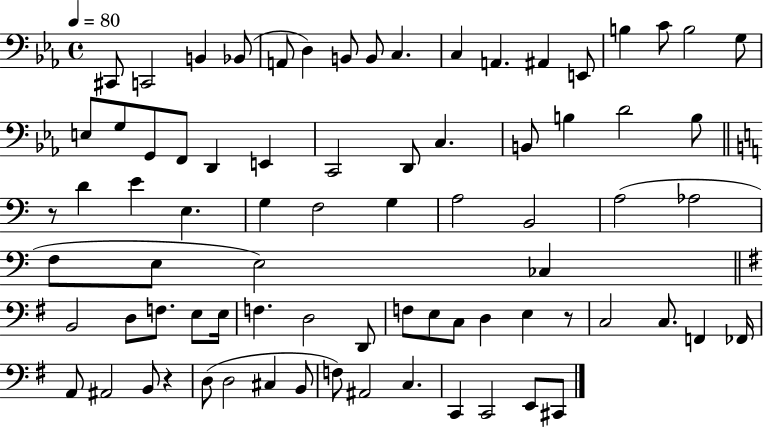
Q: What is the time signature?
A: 4/4